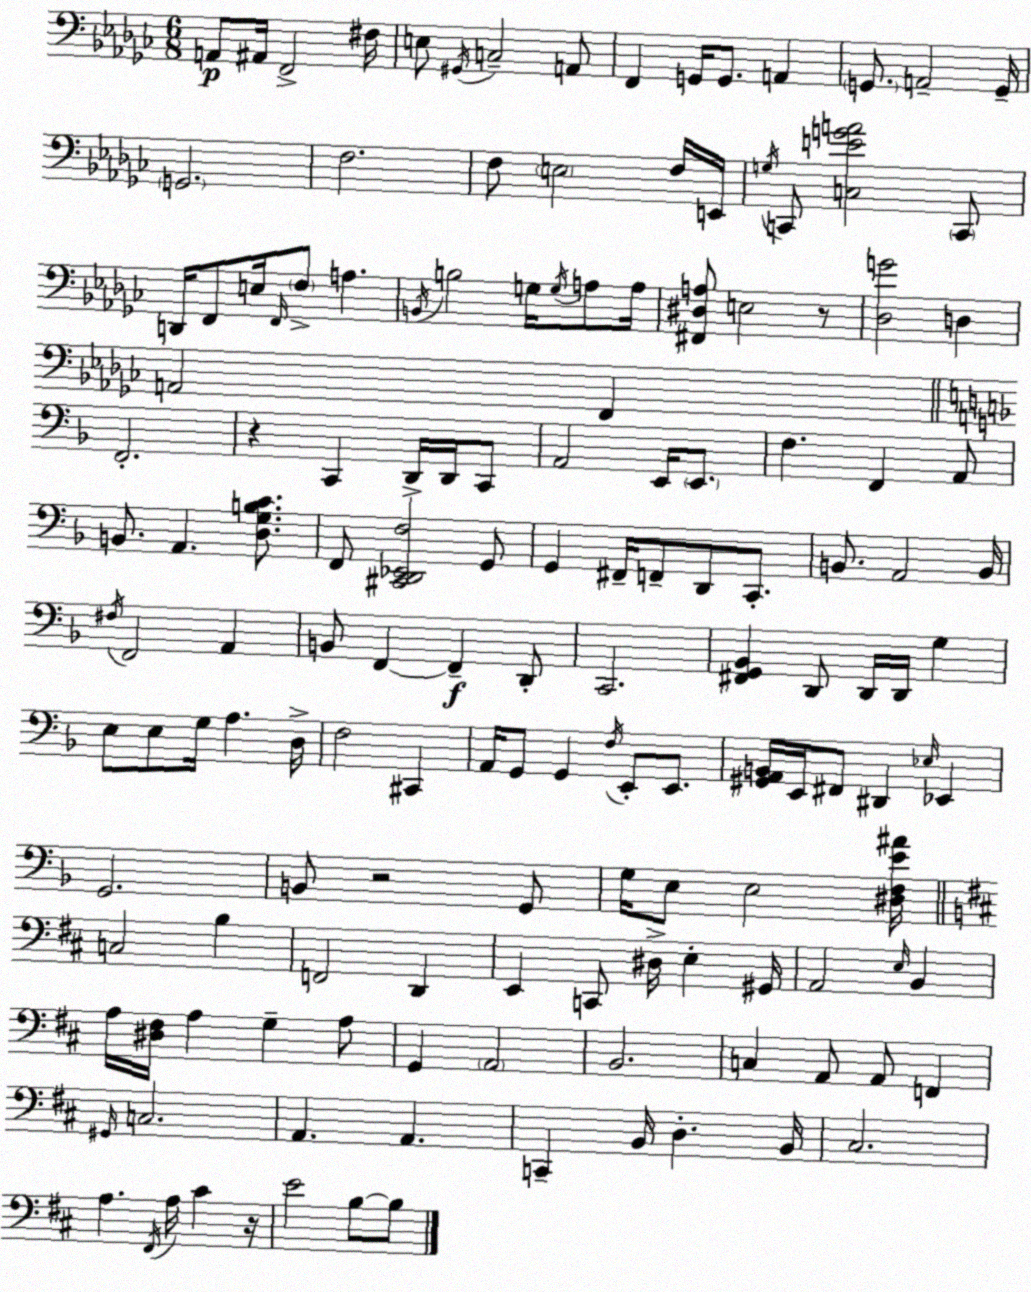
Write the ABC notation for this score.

X:1
T:
M:6/8
L:1/8
K:Ebm clef=bass
!p!=A,, ^A,,/2 !accent!F,,4 ^F,/2 | =E, {/^G,,/2} !tenuto!=C,4 =A,, | F,,2 =G,,/2 =G,,3/2 =A,,2 | =G,,3/2 !tenuto!=A,,4 !tenuto!=G,,/2 |
=G,,6 | F,6 | F, =E,4 F,/2 =E,,/2 | {/=G,/2} =C,, [=C,=E=G=A]4 =C,, |
=D,,/2 F,, =E,/2 {F,,/2} !accent!F, =A,3 | {/=B,,/2} =B,4 =G,/2 {/=G,/2} =A, =A,/2 | [^F,,^D,=A,] =E,4 z | [D,=G]4 =D,2 |
=A,,4 F,,2 ||
K:Dm clef=bass
.F,,6 | z2 C,,2 !accent!D,,/2 D,,/2 C,, | A,,4 E,,/2 E,,3/2 | F,3 F,,2 A,, |
=B,,3/2 A,,3 [D,G,=B,C]3/2 | F,, [^C,,D,,_E,,F,]4 G,, | G,,2 !tenuto!^F,,/2 !tenuto!=F,, D,, .C,,3/2 | =B,,3/2 A,,4 =B,,/2 |
{/^F,/2} =F,,4 A,,2 | =B,, F,,2- !f!!tenuto!F,,2 .D,, | C,,6 | [^F,,G,,B,,]2 D,, D,,/2 D,,/2 G,2 |
E, E, G,/2 A,3 !accent!D,/2 | F,4 ^C,,2 | A,,/2 G,, G,,2 {/F,/2} .E,, E,,3/2 | [^G,,A,,=B,,]/2 E,,/2 ^F,, ^D,,2 {_E,/2} _E,,2 |
G,,6 | =B,, z4 G,, | G,/2 E, E,4 [^D,F,E^A]/2 ||
K:D clef=bass
=C,4 B,2 | =F,,4 D,,2 | E,,2 =C,, !accent!^D,/2 .E,2 ^G,,/2 | A,,4 {E,/2} B,,2 |
A,/2 [^D,F,]/2 A,2 !tenuto!G,2 A, | G,,2 A,,4 | B,,6 | =C,2 A,, A,, =F,,2 |
{^G,,/2} =C,6 | A,,3 A,,3 | !tenuto!=C,,2 B,,/2 .D,3 B,,/2 | C,6 |
A,3 {/F,,/2} A,/2 C2 z/2 | E4 B,- B, |]